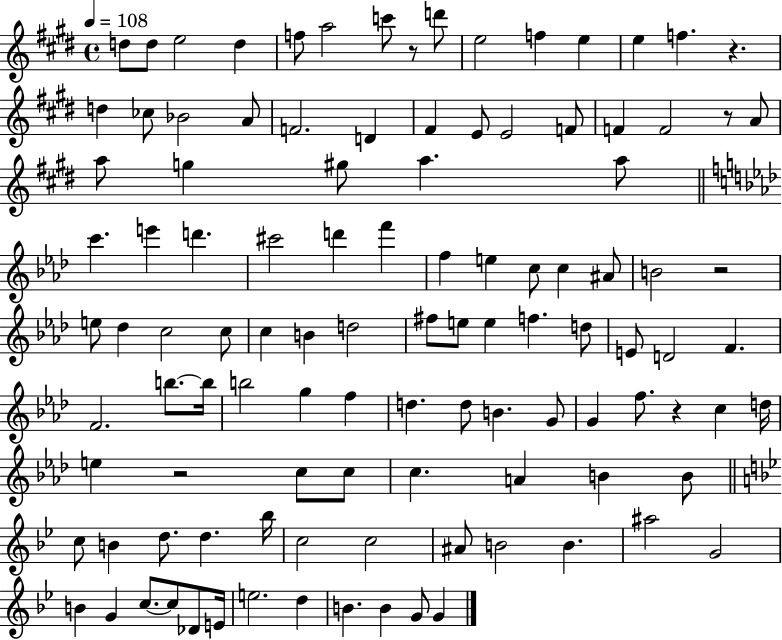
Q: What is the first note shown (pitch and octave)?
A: D5